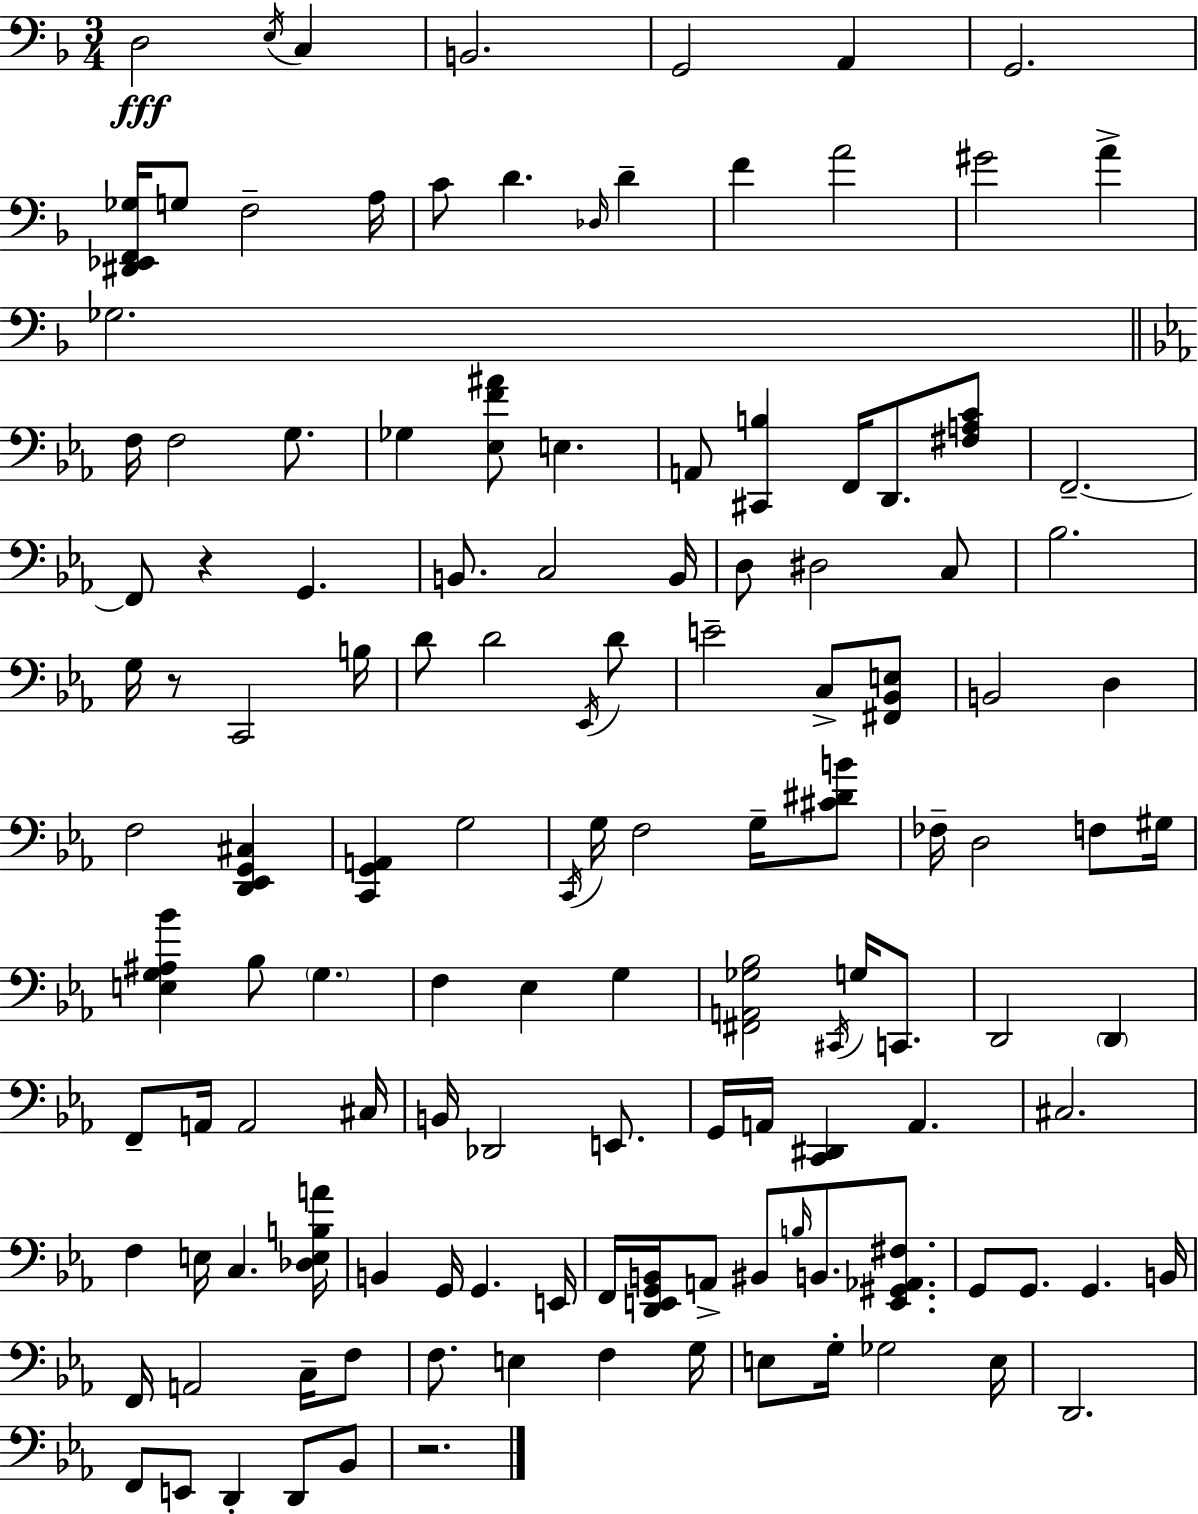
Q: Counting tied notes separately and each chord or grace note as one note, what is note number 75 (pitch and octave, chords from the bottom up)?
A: G3